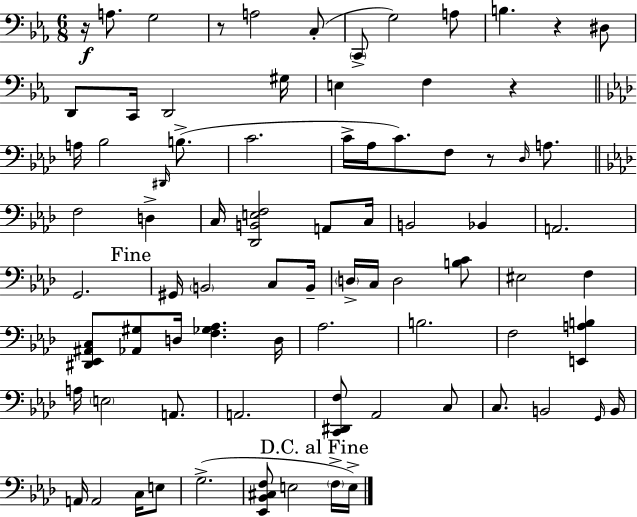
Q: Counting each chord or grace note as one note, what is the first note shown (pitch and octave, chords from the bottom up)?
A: A3